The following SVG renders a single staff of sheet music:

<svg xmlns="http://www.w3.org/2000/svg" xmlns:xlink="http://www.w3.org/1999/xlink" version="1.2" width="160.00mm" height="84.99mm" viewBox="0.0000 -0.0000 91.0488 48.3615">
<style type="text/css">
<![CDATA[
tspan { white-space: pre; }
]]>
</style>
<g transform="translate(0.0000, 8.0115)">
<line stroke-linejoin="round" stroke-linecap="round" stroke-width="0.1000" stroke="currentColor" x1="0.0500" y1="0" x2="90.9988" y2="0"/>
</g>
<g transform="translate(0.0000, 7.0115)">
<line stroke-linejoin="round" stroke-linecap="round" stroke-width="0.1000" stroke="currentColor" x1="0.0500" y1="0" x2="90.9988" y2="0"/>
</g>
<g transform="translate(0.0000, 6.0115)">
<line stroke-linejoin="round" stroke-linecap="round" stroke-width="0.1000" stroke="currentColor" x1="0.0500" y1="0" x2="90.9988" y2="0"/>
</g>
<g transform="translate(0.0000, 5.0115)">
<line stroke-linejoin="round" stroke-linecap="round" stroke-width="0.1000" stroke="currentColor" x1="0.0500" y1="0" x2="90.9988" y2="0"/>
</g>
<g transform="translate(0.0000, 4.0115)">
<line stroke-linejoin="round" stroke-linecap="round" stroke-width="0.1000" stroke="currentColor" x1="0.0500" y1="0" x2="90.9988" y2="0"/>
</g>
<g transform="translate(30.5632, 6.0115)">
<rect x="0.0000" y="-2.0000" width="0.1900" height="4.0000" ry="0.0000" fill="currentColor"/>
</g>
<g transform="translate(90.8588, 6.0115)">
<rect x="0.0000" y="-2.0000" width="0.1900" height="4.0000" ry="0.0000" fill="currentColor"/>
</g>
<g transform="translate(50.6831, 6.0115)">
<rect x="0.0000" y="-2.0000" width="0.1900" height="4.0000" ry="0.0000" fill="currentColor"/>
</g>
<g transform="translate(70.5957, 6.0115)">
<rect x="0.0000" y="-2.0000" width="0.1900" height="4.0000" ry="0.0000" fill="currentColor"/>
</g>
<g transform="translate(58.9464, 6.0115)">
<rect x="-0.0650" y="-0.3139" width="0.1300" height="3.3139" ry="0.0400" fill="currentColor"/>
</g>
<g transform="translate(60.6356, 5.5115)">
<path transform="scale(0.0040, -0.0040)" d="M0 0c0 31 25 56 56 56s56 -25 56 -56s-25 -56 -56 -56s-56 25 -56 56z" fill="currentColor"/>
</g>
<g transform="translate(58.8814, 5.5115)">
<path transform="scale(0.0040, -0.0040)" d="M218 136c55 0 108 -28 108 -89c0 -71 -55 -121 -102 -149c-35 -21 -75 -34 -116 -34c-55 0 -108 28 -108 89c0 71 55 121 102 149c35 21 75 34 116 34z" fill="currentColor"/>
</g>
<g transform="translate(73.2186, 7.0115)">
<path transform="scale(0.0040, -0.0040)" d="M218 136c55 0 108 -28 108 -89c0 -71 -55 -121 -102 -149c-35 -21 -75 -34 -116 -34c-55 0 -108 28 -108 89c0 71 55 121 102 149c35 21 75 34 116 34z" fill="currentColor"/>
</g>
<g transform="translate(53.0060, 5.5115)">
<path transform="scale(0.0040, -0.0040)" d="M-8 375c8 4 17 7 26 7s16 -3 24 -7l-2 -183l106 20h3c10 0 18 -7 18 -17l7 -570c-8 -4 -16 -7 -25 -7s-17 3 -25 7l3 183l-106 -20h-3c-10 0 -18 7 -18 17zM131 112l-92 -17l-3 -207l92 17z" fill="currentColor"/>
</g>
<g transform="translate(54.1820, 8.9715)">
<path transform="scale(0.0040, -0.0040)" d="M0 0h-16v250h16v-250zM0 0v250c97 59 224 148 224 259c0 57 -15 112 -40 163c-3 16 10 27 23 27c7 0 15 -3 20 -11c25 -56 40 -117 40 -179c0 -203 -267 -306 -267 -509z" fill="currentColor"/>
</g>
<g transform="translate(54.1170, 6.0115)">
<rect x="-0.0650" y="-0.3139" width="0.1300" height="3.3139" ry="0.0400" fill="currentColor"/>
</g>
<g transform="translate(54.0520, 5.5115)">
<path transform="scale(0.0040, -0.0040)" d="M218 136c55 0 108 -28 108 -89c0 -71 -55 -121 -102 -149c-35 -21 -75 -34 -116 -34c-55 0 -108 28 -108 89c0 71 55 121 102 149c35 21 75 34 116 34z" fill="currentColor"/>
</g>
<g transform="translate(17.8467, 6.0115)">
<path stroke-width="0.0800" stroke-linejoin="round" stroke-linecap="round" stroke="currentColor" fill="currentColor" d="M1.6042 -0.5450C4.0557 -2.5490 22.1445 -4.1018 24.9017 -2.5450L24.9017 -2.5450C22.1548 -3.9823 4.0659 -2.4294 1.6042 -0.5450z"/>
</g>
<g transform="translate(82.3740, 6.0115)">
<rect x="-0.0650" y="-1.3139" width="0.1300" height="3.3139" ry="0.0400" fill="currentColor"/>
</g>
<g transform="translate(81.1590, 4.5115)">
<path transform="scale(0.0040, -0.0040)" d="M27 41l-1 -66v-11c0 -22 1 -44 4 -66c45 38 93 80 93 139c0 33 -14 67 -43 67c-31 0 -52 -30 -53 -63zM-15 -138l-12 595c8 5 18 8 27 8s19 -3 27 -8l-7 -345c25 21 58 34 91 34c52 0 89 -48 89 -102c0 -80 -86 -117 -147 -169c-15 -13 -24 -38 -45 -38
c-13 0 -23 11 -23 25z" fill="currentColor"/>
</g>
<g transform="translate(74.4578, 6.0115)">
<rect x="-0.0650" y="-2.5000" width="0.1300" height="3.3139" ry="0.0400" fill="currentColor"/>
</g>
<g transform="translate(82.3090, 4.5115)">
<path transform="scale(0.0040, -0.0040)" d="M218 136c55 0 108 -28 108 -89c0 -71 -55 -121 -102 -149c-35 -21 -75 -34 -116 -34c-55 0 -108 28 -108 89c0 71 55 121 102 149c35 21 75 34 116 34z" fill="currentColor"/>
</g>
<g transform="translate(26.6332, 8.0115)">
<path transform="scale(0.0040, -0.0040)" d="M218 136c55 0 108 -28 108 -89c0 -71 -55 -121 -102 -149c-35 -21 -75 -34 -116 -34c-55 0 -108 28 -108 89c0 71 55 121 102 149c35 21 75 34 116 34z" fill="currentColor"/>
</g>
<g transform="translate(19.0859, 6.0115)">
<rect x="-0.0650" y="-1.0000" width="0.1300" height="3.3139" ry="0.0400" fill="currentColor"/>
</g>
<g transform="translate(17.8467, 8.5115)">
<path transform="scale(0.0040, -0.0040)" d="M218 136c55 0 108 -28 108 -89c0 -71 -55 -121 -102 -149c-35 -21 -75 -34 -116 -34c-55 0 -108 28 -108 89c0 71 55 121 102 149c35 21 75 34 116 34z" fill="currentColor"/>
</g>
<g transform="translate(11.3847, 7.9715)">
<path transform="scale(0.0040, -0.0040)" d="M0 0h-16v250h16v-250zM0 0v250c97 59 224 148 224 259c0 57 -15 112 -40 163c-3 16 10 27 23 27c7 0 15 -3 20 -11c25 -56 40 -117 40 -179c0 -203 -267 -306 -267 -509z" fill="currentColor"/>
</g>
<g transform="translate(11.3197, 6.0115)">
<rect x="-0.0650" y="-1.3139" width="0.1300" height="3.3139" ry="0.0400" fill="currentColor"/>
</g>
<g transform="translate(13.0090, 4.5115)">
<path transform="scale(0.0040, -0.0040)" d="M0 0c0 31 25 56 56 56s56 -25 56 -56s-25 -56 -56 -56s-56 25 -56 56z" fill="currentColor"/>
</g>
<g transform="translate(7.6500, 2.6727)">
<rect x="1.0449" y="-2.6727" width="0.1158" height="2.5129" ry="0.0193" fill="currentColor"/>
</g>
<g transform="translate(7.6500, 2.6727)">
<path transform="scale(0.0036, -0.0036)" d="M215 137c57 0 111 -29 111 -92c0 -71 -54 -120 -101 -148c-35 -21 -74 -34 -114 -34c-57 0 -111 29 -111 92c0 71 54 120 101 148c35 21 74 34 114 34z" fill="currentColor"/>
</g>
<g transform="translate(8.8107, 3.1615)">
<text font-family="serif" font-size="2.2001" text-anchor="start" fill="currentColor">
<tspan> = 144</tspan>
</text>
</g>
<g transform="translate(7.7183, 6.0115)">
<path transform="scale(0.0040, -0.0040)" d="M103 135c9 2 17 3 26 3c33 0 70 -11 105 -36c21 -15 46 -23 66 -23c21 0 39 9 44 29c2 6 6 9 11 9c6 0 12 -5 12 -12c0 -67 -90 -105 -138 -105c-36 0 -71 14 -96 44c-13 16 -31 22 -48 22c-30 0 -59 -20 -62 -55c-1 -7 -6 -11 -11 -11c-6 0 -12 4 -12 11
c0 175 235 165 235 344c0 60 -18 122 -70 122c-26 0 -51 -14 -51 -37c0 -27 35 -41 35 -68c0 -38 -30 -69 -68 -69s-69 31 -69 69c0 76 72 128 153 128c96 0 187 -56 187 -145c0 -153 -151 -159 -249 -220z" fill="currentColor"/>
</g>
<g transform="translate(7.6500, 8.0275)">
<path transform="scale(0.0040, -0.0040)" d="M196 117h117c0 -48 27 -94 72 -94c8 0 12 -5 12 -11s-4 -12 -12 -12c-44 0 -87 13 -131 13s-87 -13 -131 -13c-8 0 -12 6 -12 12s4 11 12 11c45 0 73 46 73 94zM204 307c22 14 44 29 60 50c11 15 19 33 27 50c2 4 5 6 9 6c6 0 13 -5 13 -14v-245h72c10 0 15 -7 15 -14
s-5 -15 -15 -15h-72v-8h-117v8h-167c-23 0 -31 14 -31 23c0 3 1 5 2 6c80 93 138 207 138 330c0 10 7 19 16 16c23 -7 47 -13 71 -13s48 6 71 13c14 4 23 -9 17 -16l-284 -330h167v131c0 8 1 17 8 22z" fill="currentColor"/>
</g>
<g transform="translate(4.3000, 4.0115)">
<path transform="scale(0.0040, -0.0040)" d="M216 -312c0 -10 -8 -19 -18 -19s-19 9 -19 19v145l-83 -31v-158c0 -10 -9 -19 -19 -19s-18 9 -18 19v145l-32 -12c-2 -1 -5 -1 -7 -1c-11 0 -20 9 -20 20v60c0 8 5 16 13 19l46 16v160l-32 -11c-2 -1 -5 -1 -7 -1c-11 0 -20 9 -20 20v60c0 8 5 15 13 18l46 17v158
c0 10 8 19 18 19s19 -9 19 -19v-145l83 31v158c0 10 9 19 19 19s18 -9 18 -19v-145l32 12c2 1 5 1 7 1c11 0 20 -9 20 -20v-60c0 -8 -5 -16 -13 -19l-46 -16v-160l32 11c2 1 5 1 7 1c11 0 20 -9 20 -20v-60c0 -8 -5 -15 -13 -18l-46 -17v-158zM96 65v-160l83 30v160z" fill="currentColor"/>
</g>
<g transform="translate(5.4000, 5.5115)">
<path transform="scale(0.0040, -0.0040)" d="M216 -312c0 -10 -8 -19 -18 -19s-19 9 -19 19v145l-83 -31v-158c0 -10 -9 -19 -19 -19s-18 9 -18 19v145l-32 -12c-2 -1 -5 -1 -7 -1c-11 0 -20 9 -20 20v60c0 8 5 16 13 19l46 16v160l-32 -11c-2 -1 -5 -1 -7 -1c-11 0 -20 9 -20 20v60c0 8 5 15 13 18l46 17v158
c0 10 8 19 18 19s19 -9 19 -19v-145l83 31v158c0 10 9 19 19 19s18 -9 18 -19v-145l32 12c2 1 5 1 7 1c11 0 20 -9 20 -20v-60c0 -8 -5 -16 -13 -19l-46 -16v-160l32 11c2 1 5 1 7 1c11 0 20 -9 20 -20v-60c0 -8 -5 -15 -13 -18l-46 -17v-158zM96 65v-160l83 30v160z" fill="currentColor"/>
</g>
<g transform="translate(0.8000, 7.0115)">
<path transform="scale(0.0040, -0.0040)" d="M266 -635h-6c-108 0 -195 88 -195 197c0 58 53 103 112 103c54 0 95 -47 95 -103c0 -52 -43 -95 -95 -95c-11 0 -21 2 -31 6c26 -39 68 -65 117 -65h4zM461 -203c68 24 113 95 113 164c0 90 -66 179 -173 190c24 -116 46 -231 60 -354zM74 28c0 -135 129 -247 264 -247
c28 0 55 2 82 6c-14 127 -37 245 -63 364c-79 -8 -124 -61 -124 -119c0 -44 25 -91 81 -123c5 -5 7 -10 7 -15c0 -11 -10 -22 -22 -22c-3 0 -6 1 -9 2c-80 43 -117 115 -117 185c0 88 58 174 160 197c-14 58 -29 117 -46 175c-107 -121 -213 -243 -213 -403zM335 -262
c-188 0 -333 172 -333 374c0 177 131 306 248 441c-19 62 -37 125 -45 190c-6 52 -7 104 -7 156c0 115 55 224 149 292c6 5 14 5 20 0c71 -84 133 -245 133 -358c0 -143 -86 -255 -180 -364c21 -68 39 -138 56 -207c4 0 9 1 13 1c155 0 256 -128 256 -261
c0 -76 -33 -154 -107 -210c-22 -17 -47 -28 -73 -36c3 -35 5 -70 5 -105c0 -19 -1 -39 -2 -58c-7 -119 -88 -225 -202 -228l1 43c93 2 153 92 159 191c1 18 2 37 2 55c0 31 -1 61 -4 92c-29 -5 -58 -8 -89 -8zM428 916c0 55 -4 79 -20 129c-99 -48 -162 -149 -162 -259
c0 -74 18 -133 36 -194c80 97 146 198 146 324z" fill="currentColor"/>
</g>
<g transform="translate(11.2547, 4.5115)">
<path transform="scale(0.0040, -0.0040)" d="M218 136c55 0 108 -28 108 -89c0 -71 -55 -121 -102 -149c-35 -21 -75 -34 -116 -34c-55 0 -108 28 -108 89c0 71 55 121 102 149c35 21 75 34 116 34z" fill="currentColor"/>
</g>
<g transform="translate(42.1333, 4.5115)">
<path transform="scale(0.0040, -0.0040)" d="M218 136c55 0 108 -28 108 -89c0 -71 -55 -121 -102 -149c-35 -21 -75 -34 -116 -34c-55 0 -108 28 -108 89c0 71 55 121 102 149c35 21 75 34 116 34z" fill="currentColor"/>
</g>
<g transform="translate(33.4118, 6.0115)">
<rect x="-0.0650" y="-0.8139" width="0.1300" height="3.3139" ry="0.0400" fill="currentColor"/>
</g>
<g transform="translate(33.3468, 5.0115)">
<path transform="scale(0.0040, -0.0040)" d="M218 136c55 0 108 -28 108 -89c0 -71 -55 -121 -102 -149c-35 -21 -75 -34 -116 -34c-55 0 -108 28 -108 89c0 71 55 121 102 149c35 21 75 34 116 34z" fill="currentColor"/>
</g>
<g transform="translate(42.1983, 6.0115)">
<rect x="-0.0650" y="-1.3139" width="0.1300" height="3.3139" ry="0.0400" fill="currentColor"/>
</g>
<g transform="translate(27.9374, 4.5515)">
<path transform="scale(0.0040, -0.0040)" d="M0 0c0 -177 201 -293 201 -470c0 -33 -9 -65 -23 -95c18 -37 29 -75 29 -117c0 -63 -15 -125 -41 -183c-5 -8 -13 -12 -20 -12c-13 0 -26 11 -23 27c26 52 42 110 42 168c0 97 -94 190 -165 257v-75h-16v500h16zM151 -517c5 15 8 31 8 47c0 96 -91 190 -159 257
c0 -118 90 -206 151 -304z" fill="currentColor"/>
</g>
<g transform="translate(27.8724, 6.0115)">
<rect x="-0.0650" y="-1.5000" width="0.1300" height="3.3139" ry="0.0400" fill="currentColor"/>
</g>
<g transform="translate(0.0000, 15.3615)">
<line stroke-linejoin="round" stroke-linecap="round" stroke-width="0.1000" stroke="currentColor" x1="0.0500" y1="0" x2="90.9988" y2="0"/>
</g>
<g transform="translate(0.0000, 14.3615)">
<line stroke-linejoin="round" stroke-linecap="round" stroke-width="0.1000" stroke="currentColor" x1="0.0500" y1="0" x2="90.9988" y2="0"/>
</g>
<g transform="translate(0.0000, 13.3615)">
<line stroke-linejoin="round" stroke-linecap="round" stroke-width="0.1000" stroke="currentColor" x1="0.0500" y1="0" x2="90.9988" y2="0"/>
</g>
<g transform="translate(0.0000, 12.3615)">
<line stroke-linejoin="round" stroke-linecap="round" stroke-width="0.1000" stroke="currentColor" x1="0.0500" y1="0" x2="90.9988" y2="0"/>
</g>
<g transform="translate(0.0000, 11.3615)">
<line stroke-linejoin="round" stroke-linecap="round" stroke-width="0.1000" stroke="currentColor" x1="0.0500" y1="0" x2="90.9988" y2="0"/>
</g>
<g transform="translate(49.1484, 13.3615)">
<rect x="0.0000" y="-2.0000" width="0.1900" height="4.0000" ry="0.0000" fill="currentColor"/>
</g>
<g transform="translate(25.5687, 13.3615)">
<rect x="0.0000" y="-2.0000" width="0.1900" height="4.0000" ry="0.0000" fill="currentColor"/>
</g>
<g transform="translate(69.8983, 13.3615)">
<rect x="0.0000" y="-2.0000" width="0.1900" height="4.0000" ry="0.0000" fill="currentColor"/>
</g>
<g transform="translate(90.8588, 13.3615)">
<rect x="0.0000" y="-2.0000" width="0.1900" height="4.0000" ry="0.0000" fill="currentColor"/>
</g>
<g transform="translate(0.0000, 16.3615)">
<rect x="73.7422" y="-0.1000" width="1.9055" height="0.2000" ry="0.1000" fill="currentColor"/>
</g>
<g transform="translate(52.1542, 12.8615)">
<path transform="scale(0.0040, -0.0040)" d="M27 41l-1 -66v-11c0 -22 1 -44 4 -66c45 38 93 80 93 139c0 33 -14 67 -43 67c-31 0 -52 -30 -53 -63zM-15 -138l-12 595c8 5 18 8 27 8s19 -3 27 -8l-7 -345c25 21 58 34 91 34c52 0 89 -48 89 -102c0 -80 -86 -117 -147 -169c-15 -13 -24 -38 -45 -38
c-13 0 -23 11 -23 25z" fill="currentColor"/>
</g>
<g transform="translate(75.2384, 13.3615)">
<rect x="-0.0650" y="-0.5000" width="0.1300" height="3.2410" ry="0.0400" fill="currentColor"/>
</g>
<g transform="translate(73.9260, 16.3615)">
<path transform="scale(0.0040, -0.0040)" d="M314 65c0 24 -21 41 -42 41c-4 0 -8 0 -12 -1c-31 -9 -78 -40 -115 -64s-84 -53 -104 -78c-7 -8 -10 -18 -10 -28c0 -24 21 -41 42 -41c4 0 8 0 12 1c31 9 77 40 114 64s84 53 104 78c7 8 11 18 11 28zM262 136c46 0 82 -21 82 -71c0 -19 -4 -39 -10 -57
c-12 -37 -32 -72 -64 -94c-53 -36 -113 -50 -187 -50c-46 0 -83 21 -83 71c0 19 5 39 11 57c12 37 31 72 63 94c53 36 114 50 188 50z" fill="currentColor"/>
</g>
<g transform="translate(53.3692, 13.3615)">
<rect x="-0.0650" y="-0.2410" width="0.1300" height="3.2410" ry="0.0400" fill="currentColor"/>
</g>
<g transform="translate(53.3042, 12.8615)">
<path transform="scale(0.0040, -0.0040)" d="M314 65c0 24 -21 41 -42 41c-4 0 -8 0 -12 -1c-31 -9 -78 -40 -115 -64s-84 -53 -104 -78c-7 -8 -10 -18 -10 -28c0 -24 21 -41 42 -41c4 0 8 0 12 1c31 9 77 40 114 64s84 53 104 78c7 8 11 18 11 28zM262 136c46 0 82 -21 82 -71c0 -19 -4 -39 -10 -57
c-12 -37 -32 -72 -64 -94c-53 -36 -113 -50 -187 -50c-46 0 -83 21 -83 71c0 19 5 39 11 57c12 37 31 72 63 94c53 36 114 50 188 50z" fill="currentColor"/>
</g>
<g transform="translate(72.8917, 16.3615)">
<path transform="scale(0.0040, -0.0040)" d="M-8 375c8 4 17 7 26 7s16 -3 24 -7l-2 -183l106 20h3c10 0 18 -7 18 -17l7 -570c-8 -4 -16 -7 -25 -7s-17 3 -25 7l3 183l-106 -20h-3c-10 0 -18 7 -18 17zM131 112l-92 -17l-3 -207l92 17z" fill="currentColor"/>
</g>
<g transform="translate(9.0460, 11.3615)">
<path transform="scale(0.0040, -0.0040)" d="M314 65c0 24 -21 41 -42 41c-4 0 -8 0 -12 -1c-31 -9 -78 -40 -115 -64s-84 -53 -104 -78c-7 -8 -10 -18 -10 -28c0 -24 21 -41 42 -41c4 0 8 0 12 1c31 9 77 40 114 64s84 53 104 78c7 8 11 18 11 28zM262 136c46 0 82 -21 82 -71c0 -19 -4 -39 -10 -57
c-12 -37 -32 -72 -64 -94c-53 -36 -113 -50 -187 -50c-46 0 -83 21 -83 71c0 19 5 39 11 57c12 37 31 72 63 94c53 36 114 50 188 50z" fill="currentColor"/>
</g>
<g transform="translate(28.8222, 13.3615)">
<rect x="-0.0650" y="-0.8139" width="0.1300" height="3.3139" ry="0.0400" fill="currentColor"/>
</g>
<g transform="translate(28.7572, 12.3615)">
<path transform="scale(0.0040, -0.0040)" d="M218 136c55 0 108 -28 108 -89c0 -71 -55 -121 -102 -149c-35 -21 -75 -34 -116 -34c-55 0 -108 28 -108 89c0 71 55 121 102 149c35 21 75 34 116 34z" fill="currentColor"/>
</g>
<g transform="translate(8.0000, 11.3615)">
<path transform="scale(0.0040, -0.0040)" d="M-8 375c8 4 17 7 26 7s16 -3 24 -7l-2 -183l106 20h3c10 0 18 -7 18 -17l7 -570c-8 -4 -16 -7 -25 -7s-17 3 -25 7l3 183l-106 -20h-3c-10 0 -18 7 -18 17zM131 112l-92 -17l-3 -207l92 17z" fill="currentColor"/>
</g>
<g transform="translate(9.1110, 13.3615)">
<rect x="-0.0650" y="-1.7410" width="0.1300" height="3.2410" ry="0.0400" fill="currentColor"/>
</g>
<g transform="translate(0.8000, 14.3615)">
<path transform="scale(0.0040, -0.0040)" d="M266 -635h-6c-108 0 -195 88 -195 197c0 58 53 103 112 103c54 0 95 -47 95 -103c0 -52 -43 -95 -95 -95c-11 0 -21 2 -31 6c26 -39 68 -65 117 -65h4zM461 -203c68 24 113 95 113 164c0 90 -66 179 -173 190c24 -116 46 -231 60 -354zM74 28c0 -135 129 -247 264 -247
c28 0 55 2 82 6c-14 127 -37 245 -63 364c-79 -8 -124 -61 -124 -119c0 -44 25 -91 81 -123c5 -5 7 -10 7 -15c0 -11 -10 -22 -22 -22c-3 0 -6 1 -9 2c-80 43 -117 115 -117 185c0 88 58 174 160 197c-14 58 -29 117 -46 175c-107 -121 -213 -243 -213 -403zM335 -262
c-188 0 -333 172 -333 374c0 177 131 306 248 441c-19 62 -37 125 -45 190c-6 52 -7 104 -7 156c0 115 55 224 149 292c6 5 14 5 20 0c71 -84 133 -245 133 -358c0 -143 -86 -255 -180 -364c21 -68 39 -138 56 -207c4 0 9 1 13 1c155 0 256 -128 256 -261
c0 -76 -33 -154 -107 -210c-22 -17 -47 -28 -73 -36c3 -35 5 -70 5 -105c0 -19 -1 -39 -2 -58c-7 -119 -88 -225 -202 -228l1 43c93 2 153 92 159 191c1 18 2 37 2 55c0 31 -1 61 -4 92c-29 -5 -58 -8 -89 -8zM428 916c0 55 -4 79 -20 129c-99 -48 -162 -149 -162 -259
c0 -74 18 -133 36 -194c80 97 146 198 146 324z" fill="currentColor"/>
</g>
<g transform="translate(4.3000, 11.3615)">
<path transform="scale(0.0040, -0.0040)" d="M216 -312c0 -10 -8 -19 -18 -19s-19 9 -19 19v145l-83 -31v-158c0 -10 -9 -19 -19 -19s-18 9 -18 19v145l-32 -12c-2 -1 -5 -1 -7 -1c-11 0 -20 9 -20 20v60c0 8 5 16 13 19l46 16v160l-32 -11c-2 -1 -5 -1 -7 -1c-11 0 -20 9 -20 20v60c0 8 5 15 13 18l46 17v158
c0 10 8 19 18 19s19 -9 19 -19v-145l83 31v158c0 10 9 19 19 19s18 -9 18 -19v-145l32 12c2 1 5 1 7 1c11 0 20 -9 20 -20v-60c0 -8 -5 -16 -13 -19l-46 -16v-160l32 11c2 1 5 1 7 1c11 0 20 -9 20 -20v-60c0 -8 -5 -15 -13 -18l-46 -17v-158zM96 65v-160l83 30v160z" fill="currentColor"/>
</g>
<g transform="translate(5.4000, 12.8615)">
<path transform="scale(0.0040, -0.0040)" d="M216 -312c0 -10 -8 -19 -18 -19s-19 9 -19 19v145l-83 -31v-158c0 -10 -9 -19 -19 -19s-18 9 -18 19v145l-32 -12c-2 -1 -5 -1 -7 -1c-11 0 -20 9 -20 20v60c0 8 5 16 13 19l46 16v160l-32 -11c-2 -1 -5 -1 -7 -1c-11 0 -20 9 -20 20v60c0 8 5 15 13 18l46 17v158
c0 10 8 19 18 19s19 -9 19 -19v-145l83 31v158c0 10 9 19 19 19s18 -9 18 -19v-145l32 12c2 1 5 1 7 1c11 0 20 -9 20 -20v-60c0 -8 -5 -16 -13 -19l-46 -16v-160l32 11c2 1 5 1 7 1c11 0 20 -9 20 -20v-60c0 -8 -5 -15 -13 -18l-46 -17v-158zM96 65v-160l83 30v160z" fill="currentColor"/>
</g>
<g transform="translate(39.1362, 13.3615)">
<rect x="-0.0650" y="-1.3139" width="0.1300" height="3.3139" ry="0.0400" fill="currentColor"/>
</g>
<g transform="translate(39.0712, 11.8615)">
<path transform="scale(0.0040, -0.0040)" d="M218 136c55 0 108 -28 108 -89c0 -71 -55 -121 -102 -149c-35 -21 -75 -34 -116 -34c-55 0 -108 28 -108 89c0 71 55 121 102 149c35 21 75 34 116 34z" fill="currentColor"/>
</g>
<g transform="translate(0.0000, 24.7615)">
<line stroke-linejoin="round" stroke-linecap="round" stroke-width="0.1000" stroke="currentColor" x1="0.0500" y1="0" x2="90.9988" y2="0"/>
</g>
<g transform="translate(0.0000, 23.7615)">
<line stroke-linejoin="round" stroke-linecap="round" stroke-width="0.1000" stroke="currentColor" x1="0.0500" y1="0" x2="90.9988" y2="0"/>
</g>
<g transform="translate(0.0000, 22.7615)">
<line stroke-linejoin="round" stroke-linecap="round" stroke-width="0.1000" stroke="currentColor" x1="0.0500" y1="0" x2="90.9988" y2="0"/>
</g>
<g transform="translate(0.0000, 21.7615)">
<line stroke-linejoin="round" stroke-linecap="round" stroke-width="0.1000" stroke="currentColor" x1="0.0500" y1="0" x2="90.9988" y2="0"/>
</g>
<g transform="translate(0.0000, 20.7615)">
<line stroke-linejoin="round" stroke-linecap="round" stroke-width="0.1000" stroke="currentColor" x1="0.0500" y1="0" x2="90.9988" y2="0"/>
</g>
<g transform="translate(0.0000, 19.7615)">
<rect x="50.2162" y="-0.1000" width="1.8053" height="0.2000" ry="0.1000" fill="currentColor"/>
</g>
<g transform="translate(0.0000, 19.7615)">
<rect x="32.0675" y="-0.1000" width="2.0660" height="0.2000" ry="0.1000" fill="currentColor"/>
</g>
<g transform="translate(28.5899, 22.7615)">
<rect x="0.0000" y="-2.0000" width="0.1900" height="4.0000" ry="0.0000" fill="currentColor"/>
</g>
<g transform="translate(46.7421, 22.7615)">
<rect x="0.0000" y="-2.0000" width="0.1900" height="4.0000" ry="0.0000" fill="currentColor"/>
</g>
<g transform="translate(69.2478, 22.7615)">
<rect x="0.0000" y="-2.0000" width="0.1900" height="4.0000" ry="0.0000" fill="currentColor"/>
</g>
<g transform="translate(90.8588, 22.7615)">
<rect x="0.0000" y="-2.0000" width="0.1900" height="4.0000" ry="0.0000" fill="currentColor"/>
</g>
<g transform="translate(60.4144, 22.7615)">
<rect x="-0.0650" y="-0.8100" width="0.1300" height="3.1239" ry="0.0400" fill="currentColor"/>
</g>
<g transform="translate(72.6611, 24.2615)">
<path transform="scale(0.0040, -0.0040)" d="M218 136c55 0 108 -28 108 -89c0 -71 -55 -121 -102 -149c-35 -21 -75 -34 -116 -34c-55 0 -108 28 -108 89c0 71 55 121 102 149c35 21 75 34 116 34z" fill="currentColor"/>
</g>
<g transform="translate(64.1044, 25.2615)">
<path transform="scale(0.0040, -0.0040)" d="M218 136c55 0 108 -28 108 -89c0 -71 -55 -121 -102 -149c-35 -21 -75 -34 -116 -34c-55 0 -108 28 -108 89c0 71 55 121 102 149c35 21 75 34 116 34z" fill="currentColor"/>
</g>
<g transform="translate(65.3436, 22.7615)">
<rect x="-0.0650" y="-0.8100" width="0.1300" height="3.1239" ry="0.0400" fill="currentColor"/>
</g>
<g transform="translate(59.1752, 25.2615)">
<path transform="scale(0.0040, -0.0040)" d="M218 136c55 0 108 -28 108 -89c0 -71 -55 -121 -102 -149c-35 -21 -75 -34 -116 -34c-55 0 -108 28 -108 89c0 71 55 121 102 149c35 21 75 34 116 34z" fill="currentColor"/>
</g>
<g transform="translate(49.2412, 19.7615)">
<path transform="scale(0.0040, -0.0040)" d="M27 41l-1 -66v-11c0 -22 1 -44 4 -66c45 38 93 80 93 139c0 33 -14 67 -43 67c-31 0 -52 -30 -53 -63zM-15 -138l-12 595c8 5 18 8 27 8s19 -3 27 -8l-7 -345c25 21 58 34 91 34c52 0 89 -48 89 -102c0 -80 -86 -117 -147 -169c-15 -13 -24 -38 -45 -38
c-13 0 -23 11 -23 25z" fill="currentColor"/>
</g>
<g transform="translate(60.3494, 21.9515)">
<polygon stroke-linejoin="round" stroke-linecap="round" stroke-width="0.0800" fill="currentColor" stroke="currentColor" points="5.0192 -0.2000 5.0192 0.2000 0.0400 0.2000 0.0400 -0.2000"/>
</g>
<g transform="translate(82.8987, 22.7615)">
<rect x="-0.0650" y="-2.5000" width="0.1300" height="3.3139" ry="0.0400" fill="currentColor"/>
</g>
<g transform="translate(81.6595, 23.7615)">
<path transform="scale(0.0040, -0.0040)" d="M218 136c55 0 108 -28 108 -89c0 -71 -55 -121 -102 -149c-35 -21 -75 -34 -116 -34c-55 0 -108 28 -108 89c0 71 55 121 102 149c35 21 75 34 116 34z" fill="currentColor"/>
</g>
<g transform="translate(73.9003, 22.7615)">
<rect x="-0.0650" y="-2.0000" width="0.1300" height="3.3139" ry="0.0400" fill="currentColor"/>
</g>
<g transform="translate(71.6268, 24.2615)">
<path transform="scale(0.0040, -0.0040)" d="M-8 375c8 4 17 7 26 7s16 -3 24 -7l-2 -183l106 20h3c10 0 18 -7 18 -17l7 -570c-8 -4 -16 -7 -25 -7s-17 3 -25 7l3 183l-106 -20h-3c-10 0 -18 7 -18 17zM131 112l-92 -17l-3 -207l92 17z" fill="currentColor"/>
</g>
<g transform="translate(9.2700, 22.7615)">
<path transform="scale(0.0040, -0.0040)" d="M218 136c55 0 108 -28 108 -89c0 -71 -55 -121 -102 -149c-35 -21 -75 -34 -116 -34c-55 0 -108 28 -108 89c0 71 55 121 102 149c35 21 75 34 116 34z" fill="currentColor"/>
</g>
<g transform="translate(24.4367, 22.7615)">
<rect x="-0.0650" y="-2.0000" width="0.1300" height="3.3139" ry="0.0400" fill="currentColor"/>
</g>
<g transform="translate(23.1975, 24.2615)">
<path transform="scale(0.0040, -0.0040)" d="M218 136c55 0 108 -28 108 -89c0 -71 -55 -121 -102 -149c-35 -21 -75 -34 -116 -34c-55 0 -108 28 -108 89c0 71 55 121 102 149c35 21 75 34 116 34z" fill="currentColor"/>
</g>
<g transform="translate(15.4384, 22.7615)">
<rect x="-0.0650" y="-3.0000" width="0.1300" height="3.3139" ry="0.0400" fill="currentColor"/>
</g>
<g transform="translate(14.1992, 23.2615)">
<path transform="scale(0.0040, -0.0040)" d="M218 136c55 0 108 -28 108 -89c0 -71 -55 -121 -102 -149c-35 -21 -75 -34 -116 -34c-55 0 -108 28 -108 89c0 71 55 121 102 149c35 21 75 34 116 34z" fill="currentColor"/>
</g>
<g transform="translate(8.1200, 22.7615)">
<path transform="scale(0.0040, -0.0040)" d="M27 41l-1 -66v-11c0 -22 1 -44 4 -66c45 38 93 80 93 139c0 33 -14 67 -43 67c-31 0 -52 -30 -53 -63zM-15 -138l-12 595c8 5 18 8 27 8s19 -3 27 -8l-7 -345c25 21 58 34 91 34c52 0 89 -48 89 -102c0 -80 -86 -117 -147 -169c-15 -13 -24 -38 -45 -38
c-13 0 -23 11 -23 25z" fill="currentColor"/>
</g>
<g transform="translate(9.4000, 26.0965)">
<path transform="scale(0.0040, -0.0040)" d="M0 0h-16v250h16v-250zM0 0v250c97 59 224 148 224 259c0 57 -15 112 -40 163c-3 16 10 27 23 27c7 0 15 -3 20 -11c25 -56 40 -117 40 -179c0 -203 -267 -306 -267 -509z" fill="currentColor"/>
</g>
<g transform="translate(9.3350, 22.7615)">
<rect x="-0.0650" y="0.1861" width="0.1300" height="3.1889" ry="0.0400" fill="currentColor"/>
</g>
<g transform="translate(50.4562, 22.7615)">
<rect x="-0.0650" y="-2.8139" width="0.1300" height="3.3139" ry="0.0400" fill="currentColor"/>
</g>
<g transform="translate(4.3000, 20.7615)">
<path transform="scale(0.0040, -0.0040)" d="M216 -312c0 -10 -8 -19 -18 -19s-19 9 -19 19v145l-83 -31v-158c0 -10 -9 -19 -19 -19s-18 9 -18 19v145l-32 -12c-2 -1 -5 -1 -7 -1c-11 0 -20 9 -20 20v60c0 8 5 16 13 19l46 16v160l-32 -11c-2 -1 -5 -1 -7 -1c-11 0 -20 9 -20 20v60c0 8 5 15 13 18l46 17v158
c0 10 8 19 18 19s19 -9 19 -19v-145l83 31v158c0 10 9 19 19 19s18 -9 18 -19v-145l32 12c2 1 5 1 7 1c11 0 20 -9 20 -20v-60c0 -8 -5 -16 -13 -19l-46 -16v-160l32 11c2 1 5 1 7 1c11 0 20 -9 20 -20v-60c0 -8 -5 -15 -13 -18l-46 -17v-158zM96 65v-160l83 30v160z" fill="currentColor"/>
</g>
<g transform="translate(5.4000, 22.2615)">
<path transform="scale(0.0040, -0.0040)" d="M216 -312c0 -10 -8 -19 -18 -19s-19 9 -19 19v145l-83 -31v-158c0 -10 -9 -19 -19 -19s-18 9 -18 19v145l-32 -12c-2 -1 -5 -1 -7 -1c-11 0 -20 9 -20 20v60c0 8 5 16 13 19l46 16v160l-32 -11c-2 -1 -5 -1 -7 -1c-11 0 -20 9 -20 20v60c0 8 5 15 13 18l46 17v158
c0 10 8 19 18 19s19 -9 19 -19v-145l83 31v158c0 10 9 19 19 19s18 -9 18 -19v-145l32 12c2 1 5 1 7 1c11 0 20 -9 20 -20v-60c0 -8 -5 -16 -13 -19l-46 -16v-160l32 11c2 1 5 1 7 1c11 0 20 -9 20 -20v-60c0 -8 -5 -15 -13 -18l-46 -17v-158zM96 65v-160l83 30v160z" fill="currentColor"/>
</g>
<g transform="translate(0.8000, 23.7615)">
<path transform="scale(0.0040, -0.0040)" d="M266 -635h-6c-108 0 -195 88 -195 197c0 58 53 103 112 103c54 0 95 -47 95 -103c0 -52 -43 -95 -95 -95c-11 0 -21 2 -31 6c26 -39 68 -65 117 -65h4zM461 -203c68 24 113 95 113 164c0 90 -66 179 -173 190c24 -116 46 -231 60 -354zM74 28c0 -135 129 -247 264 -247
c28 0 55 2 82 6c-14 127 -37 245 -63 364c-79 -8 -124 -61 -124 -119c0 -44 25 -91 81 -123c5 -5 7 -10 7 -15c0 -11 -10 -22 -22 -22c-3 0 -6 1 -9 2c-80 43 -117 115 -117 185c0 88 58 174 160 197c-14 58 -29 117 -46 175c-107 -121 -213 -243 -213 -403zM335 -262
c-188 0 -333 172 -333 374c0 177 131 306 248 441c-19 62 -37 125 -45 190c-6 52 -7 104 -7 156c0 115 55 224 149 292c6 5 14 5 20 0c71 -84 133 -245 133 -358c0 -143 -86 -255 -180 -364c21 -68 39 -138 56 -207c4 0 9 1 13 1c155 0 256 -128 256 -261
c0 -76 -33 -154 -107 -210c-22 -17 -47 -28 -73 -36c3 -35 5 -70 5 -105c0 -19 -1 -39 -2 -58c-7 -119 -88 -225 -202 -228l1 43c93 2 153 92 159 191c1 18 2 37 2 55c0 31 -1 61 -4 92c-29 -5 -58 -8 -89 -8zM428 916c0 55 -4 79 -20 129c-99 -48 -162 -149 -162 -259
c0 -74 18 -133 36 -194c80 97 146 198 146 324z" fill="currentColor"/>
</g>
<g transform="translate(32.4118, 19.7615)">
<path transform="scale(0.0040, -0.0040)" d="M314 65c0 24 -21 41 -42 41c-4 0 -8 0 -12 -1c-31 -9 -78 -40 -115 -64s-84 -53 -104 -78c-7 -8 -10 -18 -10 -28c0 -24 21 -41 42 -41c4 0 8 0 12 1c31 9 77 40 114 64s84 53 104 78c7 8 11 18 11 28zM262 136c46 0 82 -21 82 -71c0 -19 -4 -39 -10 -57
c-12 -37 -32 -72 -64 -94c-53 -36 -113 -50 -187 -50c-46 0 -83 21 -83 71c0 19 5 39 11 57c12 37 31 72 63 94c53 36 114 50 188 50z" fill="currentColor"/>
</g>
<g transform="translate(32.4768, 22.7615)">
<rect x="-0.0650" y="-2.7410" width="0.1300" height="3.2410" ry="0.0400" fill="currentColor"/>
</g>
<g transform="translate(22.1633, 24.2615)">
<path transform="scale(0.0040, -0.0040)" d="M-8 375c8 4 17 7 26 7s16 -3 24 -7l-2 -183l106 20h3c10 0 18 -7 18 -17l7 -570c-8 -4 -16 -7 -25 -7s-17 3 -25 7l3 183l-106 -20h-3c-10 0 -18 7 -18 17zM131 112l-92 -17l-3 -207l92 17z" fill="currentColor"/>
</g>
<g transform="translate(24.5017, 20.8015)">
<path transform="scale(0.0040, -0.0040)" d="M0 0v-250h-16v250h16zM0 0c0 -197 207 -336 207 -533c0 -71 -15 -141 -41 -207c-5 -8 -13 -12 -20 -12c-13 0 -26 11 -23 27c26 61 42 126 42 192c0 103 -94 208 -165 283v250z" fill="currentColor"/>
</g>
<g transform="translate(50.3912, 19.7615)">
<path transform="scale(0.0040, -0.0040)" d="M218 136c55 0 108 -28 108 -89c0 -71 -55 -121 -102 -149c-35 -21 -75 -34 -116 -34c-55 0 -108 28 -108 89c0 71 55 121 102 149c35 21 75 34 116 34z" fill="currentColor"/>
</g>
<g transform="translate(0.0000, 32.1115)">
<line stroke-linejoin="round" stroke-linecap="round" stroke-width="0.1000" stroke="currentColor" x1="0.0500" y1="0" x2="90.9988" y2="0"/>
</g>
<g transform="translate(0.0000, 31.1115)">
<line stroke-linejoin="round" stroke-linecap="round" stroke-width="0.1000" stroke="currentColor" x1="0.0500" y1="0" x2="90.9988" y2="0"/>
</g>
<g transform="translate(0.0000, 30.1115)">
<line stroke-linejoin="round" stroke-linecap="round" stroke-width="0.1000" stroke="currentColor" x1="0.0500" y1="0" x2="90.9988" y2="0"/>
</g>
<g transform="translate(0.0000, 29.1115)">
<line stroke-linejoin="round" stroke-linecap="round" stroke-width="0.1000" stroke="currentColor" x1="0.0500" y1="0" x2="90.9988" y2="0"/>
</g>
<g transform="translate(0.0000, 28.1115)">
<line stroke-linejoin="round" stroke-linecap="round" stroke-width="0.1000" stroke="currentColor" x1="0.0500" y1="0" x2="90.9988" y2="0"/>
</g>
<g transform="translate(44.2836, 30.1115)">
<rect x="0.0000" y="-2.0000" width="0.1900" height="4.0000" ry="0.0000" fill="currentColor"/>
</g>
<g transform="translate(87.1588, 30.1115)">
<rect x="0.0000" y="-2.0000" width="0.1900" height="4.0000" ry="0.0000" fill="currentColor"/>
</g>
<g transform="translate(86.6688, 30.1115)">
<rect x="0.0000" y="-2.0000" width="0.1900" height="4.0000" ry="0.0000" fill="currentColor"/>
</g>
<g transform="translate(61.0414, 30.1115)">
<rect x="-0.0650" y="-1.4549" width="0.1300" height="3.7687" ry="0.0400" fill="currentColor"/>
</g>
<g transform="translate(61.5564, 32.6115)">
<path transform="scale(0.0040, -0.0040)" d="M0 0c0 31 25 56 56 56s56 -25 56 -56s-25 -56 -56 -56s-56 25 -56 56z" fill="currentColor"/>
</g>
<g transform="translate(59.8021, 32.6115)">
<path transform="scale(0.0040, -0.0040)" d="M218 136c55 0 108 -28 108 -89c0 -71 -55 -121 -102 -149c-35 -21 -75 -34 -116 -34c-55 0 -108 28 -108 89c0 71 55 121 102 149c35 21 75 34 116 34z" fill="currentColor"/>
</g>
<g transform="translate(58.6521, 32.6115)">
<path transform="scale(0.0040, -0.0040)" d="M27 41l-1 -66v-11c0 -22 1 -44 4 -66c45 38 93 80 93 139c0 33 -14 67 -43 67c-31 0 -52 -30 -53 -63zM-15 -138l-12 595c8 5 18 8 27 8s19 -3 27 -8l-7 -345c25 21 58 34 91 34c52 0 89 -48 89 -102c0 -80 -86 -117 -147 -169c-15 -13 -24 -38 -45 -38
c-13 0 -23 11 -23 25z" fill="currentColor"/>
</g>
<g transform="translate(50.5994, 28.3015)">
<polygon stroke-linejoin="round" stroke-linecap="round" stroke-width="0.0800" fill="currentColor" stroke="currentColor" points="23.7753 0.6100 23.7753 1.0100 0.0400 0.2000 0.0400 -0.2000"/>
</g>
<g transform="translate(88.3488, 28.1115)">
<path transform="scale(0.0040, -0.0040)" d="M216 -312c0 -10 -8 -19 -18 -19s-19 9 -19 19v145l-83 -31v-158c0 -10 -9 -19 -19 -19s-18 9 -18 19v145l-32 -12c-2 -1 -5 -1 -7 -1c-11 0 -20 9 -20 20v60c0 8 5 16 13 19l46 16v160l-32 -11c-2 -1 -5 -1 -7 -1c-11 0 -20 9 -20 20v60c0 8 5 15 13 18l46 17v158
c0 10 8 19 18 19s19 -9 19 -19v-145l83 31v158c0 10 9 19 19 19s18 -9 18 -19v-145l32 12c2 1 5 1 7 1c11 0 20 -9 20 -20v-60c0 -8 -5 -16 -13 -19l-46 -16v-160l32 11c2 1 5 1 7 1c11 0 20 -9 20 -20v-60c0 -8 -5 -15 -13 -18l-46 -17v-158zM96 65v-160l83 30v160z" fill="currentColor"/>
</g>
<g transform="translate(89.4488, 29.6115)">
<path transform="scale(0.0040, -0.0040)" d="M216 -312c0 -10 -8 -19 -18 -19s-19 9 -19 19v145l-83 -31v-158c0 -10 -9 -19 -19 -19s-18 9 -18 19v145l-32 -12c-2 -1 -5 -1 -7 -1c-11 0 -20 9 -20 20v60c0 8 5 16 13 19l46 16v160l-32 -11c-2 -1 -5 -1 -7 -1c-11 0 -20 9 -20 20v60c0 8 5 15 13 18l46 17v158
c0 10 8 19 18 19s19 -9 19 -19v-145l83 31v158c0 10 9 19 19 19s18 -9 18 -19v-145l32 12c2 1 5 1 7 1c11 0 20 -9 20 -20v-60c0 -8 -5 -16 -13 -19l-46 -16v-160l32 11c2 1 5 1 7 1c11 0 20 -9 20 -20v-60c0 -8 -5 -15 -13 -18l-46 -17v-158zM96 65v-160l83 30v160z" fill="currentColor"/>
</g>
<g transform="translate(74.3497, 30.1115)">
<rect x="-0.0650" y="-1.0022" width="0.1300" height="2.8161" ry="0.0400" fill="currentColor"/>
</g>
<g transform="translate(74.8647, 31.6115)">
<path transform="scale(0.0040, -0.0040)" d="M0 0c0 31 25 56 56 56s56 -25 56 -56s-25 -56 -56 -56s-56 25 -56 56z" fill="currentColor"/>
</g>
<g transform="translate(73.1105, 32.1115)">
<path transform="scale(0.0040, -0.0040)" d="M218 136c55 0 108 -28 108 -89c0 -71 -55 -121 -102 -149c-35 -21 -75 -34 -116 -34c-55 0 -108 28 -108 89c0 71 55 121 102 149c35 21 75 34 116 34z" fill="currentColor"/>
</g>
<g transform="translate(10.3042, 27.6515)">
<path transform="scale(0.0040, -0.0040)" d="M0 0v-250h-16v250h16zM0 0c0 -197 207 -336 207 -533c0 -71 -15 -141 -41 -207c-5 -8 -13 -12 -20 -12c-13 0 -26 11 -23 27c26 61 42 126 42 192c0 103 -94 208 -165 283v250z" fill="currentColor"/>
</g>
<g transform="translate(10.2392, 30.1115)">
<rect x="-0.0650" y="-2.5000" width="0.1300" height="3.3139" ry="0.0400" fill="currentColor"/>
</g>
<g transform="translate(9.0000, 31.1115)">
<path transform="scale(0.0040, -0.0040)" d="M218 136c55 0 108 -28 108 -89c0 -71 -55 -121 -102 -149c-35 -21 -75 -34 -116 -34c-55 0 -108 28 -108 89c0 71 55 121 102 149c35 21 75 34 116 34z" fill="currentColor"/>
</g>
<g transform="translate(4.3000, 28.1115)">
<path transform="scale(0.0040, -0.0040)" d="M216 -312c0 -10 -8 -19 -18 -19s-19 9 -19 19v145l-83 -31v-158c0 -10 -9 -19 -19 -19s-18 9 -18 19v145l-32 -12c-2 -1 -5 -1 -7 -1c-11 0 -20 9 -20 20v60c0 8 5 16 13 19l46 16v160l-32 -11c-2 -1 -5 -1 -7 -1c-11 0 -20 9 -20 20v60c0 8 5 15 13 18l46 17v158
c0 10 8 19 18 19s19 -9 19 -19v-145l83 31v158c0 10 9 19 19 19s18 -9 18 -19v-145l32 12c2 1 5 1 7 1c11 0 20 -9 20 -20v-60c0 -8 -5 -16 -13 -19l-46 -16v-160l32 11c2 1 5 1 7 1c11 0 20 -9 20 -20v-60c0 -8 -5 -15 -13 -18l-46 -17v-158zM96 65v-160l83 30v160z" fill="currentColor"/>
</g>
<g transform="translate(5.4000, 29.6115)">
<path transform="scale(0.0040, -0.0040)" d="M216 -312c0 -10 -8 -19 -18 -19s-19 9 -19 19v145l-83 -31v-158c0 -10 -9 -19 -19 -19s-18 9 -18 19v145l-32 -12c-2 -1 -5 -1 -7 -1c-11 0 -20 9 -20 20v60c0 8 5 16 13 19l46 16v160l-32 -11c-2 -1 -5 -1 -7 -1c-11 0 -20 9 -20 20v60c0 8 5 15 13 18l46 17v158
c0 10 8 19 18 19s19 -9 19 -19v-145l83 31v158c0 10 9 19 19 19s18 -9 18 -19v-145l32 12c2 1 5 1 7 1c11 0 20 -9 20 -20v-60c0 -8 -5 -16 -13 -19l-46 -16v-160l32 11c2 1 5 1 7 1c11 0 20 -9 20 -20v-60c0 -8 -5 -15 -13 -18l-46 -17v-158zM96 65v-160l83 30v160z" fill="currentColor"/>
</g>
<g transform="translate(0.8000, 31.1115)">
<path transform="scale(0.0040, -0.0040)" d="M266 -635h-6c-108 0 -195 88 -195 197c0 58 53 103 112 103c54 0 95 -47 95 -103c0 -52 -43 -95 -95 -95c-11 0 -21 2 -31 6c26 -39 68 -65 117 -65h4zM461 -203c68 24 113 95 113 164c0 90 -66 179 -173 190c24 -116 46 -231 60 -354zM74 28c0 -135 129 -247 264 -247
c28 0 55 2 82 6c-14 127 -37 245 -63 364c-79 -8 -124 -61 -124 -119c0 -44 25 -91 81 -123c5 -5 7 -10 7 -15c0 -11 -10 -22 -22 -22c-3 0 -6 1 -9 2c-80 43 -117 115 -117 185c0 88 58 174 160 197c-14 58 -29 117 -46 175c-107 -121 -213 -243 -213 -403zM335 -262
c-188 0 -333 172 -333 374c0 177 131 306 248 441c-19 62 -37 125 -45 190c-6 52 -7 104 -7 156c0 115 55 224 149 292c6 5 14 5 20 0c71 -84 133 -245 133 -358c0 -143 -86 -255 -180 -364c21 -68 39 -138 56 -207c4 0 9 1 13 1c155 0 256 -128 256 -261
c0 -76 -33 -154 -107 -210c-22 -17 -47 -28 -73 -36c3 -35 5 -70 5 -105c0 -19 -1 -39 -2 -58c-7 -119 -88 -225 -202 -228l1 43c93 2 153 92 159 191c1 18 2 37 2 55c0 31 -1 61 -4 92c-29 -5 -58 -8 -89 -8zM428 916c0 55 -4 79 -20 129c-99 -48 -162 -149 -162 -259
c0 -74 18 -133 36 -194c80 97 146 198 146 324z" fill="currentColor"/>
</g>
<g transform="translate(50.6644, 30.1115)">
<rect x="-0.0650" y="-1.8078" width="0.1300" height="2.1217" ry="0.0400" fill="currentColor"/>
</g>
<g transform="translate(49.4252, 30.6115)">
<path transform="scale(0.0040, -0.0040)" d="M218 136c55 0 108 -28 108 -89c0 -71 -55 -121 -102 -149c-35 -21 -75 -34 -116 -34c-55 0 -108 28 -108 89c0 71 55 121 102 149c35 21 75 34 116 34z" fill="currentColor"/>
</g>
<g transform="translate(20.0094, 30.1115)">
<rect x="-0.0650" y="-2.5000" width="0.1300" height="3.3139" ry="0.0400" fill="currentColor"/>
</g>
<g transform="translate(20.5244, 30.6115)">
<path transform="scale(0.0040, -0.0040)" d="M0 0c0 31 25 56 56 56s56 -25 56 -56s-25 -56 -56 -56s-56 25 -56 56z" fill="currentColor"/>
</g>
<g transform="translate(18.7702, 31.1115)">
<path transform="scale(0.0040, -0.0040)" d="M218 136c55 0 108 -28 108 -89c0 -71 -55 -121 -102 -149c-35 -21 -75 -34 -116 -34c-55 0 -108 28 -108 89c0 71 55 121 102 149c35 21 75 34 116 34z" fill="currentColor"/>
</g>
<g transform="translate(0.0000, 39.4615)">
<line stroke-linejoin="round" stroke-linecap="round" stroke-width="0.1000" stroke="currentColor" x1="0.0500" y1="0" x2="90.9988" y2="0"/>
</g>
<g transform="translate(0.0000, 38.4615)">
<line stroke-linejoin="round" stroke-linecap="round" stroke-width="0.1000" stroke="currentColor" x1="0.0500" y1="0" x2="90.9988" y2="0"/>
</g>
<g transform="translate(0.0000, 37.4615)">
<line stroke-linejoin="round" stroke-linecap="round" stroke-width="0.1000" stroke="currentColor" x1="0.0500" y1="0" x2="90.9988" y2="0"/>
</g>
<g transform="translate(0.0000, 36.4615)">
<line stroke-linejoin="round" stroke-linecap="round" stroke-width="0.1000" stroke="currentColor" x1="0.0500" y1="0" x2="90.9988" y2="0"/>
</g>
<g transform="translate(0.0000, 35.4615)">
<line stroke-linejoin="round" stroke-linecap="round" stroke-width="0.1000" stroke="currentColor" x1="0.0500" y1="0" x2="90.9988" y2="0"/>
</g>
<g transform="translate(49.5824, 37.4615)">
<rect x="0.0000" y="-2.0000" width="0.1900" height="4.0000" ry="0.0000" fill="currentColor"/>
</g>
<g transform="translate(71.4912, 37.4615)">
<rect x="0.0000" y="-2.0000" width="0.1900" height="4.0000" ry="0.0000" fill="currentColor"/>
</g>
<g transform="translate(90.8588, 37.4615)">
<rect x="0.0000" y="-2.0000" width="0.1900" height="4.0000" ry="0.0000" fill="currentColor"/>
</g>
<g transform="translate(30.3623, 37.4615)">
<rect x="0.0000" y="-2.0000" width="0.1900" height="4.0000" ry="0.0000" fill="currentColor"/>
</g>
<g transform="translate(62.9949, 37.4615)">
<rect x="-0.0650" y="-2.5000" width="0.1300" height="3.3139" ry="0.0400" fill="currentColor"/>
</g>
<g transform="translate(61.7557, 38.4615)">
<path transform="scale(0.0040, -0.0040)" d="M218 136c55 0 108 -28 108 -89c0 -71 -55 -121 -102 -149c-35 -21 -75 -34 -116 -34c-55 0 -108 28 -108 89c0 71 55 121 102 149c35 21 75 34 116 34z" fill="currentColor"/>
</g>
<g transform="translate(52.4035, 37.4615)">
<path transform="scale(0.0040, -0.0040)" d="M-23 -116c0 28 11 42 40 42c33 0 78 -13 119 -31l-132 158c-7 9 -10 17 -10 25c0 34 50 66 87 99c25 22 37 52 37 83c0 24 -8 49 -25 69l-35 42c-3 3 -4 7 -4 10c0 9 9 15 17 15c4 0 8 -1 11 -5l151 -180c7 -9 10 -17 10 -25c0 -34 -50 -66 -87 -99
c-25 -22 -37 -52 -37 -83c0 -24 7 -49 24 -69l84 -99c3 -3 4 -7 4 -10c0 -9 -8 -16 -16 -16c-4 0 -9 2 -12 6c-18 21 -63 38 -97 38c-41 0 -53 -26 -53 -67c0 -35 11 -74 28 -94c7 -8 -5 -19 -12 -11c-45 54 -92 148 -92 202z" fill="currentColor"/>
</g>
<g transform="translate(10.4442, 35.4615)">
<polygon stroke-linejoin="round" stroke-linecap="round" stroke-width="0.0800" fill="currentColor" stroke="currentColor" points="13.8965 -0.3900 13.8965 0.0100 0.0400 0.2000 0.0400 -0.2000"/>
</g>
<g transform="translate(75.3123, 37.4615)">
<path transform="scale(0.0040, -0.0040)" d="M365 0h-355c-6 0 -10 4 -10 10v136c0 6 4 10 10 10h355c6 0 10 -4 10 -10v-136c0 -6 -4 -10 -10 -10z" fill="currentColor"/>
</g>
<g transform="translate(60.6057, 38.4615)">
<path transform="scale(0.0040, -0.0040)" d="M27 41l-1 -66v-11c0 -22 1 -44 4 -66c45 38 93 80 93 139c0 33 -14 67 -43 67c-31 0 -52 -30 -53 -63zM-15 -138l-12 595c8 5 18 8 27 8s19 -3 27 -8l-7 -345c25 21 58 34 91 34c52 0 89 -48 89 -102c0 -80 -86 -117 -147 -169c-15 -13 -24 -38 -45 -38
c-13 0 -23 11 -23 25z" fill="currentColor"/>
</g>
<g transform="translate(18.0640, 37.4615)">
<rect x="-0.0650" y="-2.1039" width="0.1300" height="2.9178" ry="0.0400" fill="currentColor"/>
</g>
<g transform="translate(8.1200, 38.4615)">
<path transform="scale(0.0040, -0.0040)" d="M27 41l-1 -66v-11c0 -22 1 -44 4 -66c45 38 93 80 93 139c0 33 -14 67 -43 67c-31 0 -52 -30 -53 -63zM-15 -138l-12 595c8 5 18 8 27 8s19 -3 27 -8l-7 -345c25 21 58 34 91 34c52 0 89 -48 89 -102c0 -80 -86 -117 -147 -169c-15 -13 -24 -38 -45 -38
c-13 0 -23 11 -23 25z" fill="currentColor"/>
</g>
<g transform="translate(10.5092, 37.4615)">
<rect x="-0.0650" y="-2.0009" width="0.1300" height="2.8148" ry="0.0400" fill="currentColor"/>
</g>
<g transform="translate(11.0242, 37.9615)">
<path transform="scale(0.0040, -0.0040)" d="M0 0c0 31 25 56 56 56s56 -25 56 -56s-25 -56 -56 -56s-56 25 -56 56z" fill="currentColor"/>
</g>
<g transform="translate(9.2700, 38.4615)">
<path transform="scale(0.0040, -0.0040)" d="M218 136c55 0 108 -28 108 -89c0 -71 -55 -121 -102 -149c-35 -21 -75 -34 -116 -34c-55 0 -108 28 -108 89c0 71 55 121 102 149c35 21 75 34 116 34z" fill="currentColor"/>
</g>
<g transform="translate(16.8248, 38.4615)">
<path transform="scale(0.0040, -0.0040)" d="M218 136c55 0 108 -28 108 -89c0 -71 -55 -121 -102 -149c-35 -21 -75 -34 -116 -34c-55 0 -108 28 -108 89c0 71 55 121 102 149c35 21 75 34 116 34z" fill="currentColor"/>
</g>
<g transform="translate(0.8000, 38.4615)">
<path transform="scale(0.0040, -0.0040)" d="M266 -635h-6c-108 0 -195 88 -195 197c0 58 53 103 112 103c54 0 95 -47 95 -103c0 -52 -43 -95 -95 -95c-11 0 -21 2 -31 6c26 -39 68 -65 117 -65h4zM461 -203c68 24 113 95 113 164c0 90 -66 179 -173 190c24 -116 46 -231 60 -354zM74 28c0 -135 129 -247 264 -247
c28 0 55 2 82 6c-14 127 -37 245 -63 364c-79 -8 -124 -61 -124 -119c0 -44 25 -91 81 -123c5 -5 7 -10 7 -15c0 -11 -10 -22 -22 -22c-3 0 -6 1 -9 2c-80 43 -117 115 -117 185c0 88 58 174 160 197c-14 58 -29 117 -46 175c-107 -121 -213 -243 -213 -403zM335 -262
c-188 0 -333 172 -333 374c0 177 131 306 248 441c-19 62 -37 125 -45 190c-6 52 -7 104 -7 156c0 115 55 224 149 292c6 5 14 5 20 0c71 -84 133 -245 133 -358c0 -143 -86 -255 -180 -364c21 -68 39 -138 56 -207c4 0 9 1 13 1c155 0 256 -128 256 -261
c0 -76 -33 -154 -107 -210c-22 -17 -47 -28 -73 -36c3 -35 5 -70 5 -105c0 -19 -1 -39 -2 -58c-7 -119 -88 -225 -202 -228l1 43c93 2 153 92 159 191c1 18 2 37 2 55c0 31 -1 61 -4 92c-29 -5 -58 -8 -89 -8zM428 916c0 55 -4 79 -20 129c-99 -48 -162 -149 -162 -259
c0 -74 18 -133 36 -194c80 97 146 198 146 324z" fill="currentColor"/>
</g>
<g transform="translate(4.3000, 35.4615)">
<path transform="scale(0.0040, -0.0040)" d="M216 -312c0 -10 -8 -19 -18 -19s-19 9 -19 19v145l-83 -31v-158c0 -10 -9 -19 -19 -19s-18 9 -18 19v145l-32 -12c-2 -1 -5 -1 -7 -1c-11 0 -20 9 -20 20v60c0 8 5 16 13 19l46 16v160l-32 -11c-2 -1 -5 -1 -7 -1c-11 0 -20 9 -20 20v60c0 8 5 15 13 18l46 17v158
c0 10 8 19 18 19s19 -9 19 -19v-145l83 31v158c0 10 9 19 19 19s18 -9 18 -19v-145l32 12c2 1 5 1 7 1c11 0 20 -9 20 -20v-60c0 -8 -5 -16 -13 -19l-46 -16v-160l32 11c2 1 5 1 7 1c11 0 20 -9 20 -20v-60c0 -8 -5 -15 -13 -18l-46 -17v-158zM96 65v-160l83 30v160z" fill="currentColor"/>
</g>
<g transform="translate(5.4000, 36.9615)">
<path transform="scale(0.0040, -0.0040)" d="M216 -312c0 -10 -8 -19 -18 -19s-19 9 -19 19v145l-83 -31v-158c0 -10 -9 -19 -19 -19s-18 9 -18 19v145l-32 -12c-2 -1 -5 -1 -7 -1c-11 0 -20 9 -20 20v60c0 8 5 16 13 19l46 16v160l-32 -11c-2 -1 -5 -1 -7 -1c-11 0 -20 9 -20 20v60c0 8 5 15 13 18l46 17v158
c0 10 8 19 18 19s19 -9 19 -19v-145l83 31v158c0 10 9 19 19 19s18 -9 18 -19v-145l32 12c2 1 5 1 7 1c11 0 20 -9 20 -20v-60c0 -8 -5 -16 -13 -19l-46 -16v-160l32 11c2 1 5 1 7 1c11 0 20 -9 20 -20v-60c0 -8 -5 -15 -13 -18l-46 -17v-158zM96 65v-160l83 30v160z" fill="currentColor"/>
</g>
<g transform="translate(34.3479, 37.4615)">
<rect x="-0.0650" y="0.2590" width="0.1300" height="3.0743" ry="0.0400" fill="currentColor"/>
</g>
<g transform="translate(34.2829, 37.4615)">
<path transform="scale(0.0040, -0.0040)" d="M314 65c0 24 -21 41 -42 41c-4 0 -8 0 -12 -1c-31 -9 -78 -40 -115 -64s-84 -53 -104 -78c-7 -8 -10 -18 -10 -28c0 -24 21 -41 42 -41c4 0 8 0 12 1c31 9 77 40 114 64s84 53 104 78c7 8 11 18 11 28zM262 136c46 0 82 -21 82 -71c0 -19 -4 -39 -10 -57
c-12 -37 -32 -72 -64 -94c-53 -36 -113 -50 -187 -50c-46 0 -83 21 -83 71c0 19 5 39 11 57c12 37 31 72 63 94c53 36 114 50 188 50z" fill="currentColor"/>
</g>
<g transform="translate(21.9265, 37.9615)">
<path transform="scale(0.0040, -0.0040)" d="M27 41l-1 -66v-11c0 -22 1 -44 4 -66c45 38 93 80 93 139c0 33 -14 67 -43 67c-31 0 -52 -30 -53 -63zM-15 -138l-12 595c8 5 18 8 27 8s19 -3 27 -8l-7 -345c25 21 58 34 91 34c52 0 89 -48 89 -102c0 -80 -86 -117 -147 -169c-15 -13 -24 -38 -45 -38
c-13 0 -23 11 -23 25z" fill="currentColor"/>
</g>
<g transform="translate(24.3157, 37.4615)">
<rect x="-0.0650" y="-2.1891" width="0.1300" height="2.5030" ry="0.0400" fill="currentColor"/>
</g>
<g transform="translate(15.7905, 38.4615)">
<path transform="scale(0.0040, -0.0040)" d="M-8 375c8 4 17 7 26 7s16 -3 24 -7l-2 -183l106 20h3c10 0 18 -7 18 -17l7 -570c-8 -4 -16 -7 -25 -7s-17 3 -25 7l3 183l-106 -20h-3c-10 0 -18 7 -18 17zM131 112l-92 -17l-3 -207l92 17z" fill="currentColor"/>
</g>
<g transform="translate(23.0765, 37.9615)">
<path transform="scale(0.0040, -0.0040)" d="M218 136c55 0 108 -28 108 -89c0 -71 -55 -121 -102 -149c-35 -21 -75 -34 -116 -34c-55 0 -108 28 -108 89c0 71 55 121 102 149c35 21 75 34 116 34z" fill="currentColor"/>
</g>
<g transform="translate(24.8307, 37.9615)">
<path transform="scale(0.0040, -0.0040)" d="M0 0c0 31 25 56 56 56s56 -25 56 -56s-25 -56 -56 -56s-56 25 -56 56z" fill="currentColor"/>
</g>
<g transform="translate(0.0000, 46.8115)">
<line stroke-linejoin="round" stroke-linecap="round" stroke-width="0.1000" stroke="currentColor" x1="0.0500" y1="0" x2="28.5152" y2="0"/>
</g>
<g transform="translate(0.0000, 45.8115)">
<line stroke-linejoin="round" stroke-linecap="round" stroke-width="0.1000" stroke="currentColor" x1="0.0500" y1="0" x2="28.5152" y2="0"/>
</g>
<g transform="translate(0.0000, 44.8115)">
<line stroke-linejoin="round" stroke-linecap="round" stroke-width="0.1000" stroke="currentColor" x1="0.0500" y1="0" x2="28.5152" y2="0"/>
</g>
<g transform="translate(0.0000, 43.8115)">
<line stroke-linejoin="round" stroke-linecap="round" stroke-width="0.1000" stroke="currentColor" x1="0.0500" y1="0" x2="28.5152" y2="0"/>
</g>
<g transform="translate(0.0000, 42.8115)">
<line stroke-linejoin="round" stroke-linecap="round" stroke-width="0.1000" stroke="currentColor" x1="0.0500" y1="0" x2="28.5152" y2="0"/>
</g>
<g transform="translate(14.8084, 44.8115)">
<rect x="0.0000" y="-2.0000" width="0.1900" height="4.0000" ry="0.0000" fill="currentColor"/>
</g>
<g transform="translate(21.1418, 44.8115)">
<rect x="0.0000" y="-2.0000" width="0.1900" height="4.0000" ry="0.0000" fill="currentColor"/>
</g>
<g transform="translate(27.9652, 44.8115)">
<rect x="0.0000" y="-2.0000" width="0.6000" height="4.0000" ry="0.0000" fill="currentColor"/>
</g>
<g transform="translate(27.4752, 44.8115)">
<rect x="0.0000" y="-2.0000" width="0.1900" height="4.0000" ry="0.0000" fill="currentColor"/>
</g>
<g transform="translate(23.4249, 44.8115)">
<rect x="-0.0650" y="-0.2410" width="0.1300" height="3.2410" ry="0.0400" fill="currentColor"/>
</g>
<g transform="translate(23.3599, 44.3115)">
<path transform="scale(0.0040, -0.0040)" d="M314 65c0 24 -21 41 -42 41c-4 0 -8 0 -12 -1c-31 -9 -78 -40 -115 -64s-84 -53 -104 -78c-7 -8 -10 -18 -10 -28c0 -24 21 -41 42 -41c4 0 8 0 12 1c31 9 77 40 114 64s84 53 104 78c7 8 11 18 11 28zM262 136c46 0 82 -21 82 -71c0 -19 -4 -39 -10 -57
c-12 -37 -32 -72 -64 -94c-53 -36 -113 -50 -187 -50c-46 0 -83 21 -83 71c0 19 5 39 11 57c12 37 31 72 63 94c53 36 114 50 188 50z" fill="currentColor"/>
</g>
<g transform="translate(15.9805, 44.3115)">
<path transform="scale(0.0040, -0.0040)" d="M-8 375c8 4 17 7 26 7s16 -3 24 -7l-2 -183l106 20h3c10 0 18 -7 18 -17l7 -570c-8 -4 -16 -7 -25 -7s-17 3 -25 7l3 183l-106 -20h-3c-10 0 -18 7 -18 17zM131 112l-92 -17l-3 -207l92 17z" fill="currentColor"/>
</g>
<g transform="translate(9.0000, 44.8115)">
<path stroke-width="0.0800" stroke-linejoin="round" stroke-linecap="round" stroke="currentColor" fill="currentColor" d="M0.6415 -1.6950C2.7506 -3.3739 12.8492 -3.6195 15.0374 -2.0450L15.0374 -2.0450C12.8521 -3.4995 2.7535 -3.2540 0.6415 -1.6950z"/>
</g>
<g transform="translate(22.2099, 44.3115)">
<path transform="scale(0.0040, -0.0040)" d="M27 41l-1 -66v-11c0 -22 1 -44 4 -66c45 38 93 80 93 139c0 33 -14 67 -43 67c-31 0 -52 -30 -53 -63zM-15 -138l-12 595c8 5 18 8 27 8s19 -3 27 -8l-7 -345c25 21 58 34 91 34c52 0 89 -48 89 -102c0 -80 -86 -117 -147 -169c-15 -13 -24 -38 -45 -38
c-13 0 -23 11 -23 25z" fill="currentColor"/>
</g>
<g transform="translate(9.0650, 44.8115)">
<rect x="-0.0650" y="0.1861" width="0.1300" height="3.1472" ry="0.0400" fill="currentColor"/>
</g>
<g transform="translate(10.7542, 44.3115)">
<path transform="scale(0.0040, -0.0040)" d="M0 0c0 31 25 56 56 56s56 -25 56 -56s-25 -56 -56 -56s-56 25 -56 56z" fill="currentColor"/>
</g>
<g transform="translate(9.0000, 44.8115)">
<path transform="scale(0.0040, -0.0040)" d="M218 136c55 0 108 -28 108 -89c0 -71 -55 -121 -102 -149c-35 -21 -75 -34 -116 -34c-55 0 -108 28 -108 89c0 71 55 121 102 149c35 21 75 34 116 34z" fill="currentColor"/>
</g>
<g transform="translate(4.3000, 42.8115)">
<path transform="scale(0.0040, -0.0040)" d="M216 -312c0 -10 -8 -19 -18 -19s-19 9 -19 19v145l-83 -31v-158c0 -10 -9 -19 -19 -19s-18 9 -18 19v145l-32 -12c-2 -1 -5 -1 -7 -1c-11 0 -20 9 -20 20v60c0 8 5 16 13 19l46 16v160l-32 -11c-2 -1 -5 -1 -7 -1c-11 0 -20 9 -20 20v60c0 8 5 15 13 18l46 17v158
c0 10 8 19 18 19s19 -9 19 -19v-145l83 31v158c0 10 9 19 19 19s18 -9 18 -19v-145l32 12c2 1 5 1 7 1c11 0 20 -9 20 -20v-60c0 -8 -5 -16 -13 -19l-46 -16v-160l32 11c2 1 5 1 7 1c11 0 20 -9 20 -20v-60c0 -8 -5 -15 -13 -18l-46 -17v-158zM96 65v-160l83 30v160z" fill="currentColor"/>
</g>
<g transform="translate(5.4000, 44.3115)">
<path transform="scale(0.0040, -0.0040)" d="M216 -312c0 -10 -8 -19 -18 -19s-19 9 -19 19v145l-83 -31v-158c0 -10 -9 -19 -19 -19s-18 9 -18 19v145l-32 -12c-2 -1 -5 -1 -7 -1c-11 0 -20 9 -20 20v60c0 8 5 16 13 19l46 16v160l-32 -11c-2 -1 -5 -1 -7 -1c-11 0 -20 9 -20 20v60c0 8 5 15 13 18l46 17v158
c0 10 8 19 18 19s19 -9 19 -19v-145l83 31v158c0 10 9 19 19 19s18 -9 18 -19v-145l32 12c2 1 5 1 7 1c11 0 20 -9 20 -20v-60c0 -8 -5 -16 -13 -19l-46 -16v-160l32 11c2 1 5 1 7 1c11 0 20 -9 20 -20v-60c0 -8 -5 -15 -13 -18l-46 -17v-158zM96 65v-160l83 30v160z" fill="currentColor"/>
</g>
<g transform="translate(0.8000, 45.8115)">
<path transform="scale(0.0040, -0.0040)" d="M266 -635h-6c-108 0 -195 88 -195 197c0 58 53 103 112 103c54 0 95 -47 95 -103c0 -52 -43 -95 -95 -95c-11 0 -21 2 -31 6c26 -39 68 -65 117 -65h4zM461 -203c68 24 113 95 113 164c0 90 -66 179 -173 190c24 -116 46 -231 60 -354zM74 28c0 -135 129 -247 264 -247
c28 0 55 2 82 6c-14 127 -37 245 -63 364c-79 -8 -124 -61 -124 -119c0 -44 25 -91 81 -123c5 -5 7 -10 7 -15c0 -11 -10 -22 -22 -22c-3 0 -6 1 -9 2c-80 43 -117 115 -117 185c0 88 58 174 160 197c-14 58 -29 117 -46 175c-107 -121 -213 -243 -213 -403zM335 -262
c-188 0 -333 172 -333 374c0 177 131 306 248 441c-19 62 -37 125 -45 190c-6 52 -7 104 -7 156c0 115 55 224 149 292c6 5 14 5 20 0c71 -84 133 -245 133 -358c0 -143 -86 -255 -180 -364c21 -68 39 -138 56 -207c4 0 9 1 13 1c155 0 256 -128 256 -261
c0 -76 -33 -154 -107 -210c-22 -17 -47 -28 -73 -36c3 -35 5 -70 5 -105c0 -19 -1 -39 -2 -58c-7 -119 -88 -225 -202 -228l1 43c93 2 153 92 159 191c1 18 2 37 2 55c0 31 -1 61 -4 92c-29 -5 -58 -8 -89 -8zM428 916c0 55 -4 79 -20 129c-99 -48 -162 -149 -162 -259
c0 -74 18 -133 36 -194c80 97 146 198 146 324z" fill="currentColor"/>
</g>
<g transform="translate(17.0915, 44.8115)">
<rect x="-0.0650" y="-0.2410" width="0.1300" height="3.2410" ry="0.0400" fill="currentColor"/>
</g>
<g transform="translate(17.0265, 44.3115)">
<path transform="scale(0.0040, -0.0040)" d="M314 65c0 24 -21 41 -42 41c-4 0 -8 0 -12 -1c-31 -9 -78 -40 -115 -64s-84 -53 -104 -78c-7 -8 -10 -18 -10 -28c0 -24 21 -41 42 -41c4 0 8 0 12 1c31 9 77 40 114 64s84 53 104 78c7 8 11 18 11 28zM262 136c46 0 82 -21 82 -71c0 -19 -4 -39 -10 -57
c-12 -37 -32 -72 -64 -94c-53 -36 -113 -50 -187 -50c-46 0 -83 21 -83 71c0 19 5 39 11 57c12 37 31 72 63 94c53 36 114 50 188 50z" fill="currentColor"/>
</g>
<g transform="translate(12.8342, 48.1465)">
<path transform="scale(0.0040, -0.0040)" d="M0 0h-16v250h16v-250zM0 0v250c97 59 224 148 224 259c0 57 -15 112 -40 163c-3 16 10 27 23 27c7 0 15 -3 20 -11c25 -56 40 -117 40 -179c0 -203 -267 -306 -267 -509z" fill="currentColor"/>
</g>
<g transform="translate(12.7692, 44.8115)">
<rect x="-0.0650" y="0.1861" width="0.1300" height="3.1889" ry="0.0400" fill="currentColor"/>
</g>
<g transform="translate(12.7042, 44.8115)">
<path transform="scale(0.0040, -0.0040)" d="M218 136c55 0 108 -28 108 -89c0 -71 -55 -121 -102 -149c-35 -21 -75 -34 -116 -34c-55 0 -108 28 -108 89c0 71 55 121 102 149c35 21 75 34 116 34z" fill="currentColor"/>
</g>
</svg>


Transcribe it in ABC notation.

X:1
T:
M:2/4
L:1/8
Q:1/4=144
K:D
e3/2 (D2 E/2 | d2 e2) | =c =c3 | G2 _e2 |
=f4 | d2 e2 | _c4 | =C4 |
_B A2 =F | a4 | _a2 D D | =F2 G2 |
G G3 | A _D3/2 E3/2 ||
K:Bm
_G3/2 =G _A3/2 | B4 | z2 _G2 | z4 |
(B3 B | =c4 | _c4) |]